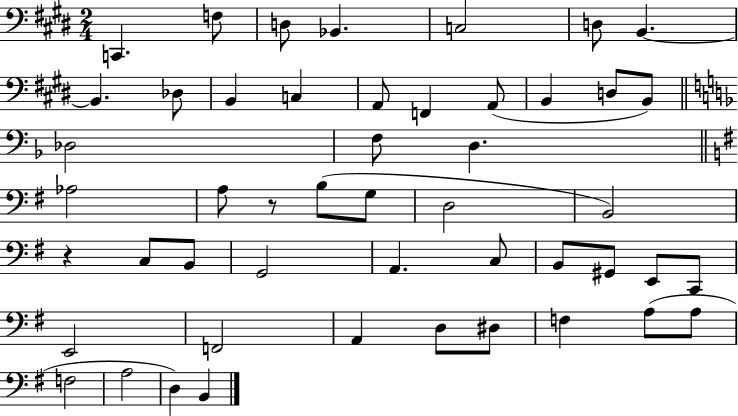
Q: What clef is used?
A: bass